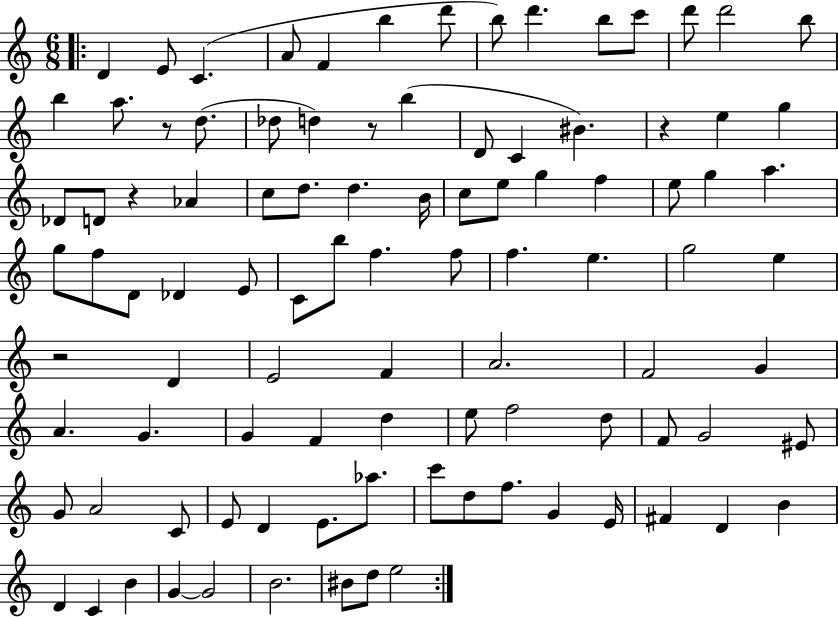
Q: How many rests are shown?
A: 5